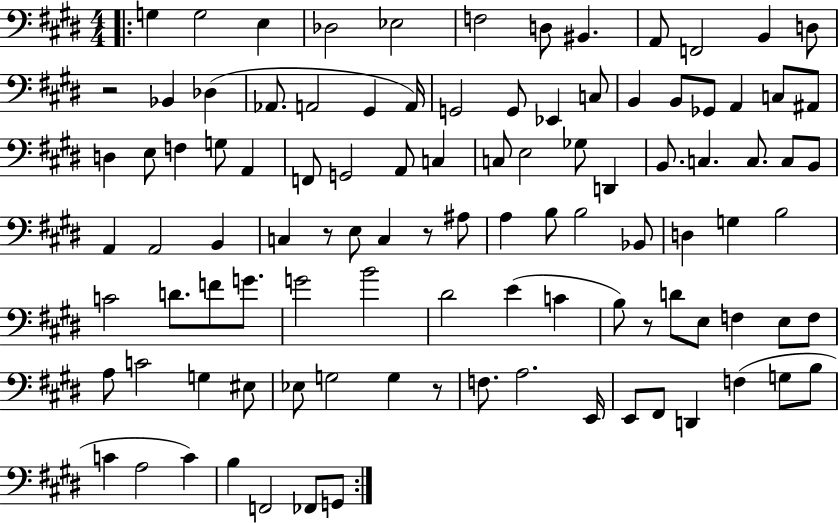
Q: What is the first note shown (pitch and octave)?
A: G3